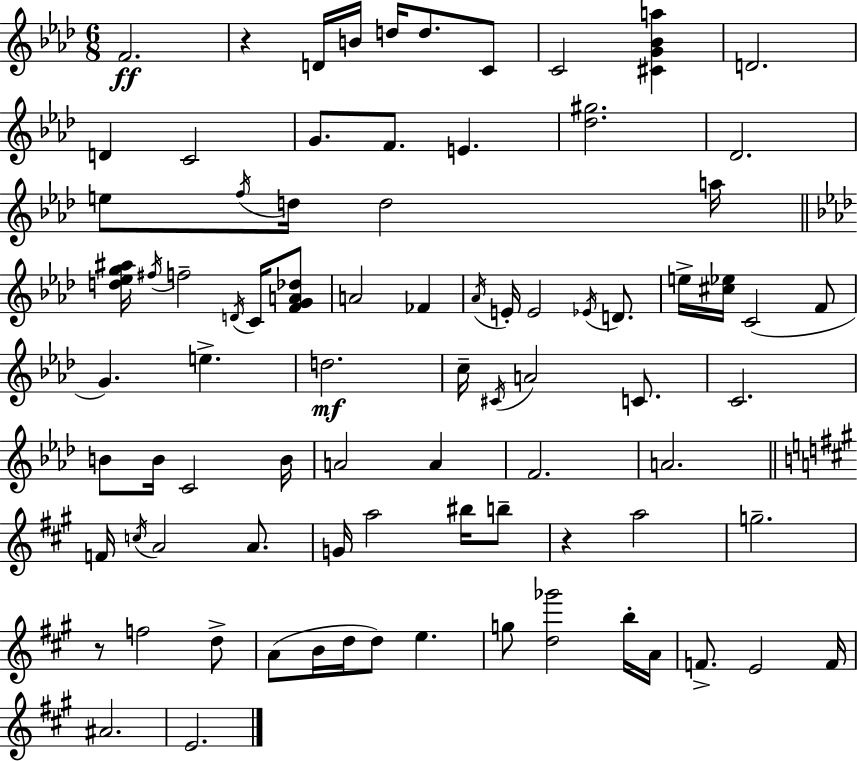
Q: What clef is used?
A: treble